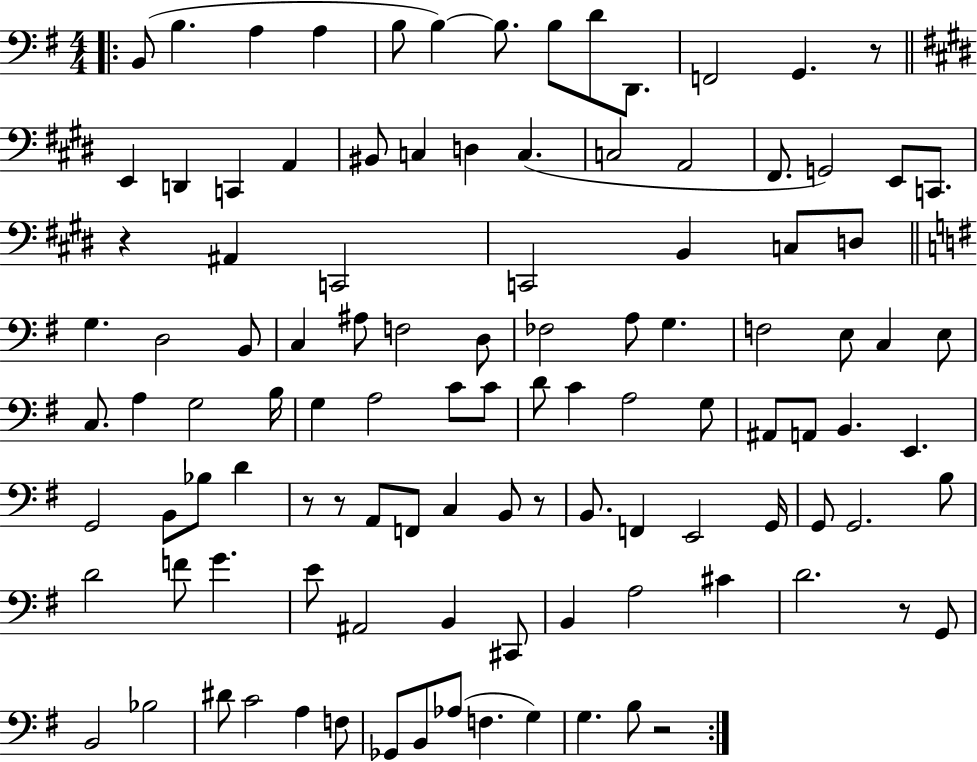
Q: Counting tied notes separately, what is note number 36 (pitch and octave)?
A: C3